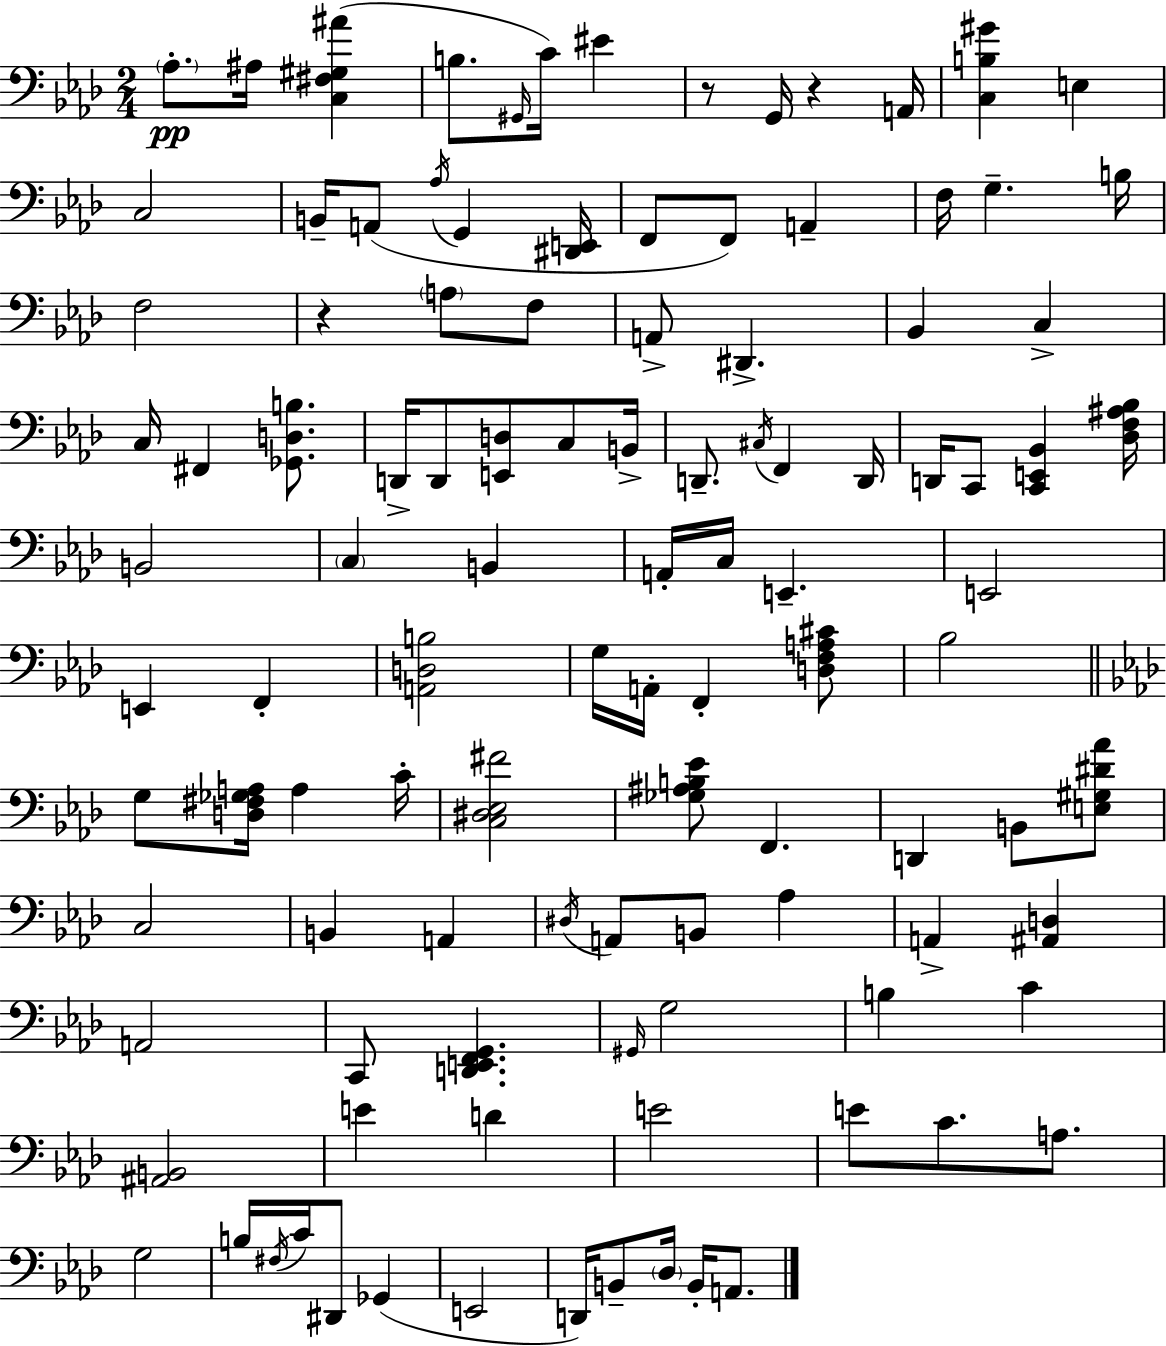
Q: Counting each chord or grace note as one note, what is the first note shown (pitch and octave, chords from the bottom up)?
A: Ab3